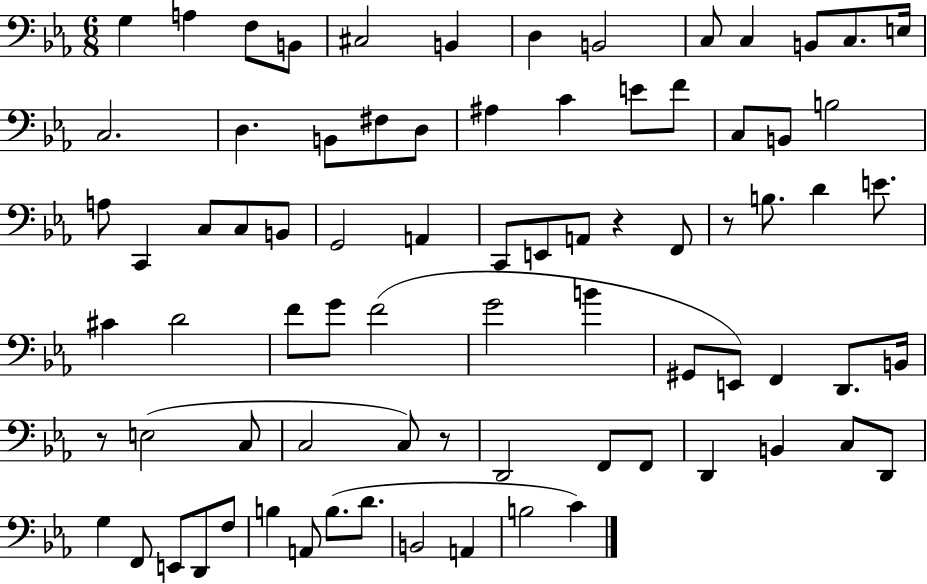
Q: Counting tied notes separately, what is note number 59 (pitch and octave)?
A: D2